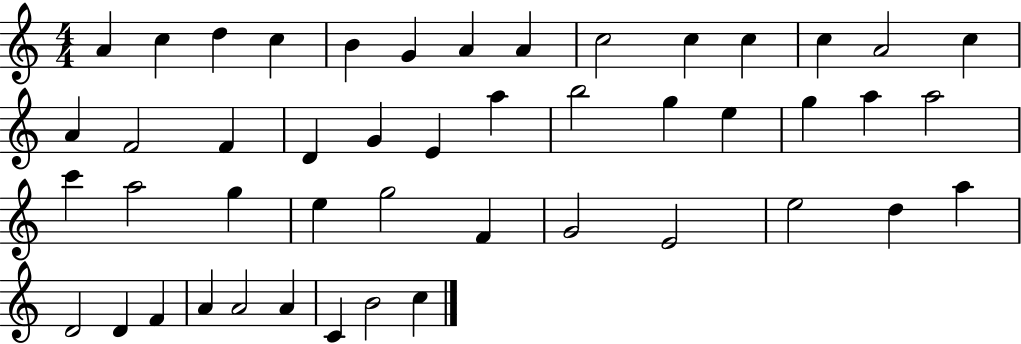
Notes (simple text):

A4/q C5/q D5/q C5/q B4/q G4/q A4/q A4/q C5/h C5/q C5/q C5/q A4/h C5/q A4/q F4/h F4/q D4/q G4/q E4/q A5/q B5/h G5/q E5/q G5/q A5/q A5/h C6/q A5/h G5/q E5/q G5/h F4/q G4/h E4/h E5/h D5/q A5/q D4/h D4/q F4/q A4/q A4/h A4/q C4/q B4/h C5/q